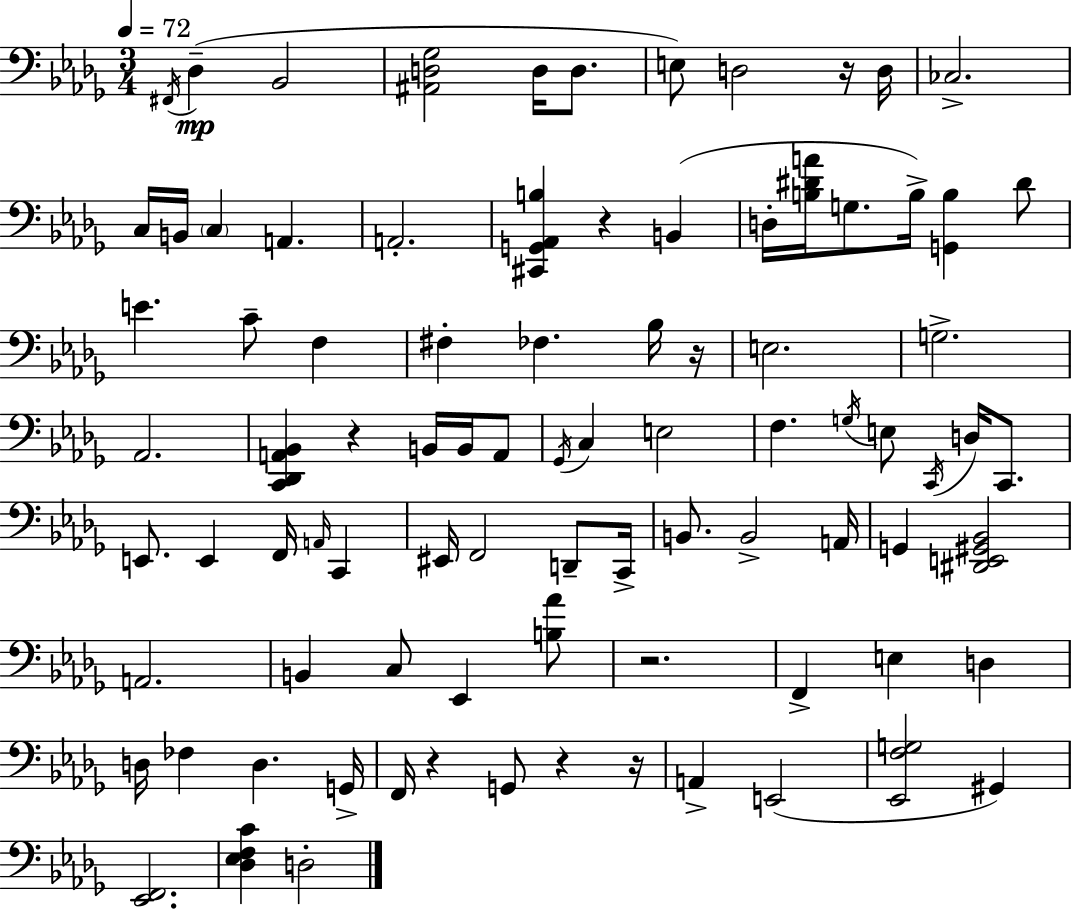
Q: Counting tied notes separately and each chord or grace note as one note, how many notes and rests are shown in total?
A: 88